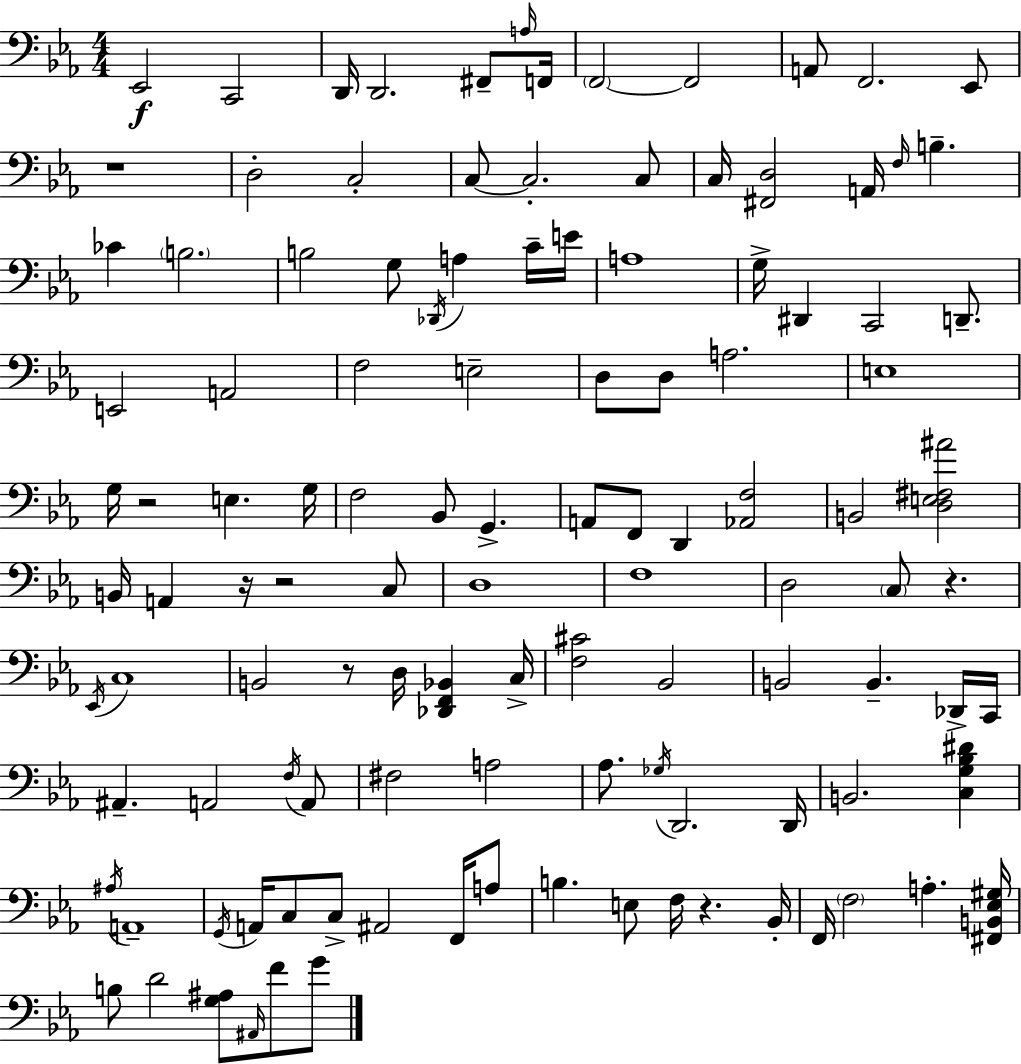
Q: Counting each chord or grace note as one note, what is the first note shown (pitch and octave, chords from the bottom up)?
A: Eb2